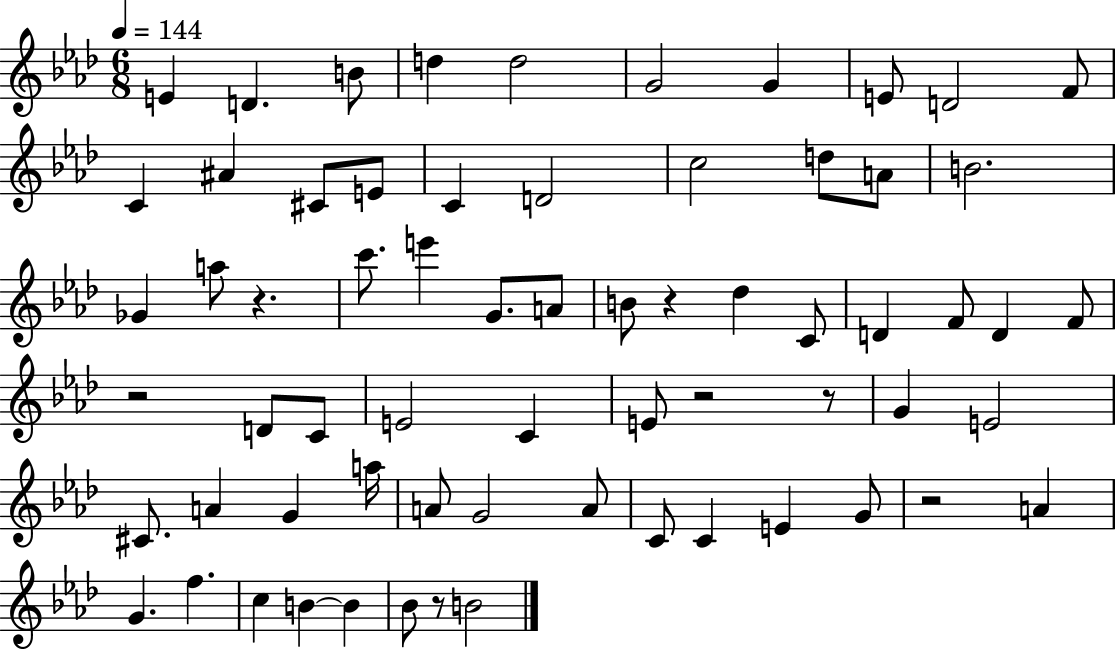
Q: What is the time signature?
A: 6/8